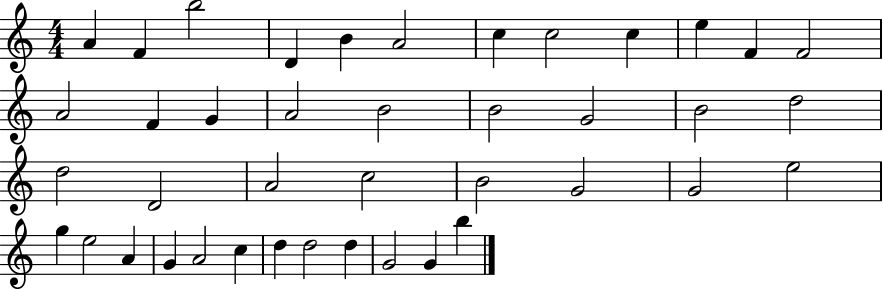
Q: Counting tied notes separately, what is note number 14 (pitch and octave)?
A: F4